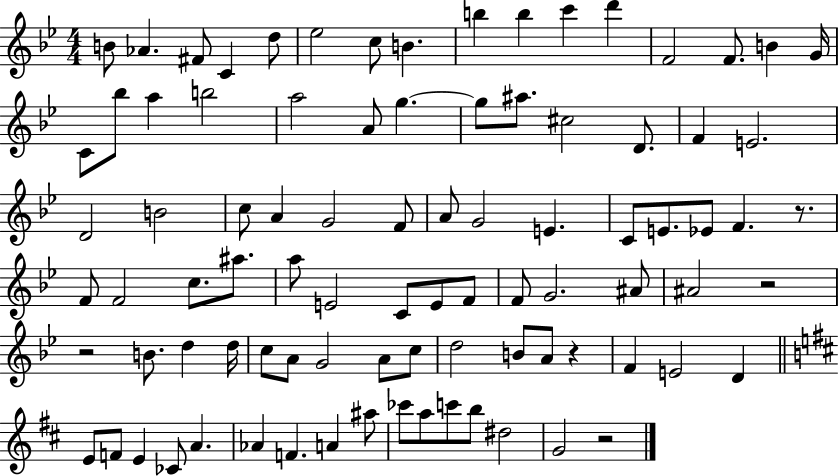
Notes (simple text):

B4/e Ab4/q. F#4/e C4/q D5/e Eb5/h C5/e B4/q. B5/q B5/q C6/q D6/q F4/h F4/e. B4/q G4/s C4/e Bb5/e A5/q B5/h A5/h A4/e G5/q. G5/e A#5/e. C#5/h D4/e. F4/q E4/h. D4/h B4/h C5/e A4/q G4/h F4/e A4/e G4/h E4/q. C4/e E4/e. Eb4/e F4/q. R/e. F4/e F4/h C5/e. A#5/e. A5/e E4/h C4/e E4/e F4/e F4/e G4/h. A#4/e A#4/h R/h R/h B4/e. D5/q D5/s C5/e A4/e G4/h A4/e C5/e D5/h B4/e A4/e R/q F4/q E4/h D4/q E4/e F4/e E4/q Cb4/e A4/q. Ab4/q F4/q. A4/q A#5/e Cb6/e A5/e C6/e B5/e D#5/h G4/h R/h